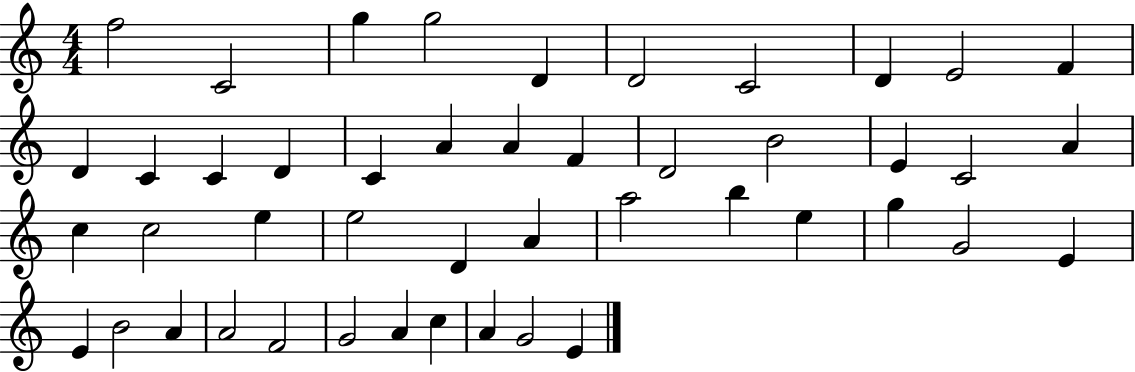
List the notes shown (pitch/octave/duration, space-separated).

F5/h C4/h G5/q G5/h D4/q D4/h C4/h D4/q E4/h F4/q D4/q C4/q C4/q D4/q C4/q A4/q A4/q F4/q D4/h B4/h E4/q C4/h A4/q C5/q C5/h E5/q E5/h D4/q A4/q A5/h B5/q E5/q G5/q G4/h E4/q E4/q B4/h A4/q A4/h F4/h G4/h A4/q C5/q A4/q G4/h E4/q